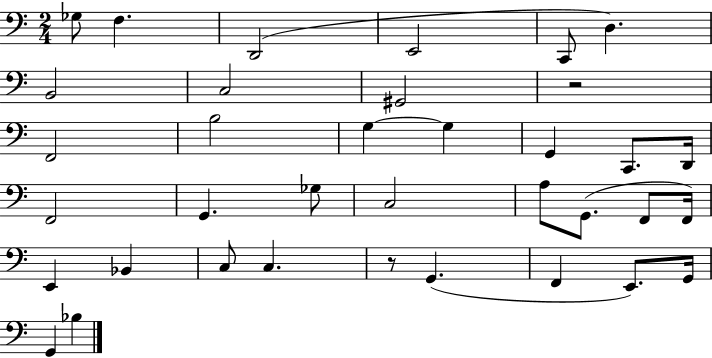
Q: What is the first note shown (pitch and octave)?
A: Gb3